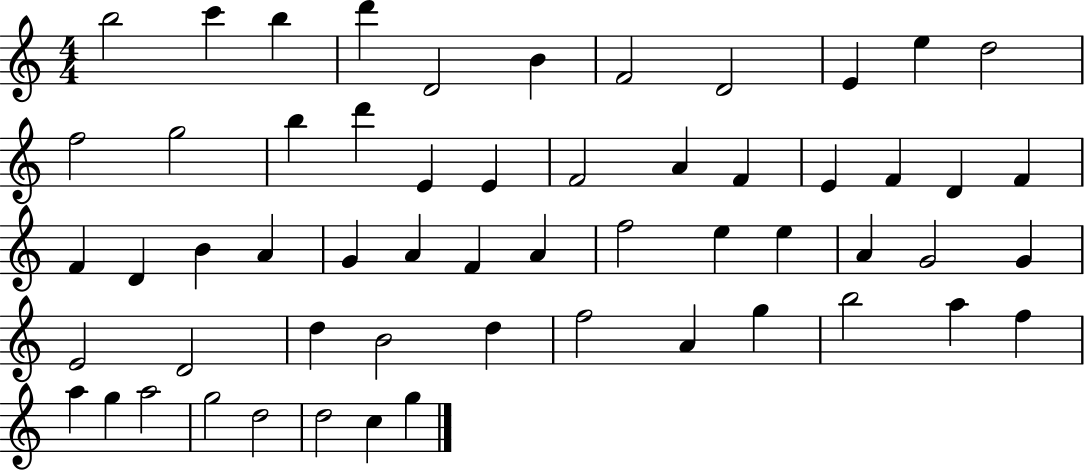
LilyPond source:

{
  \clef treble
  \numericTimeSignature
  \time 4/4
  \key c \major
  b''2 c'''4 b''4 | d'''4 d'2 b'4 | f'2 d'2 | e'4 e''4 d''2 | \break f''2 g''2 | b''4 d'''4 e'4 e'4 | f'2 a'4 f'4 | e'4 f'4 d'4 f'4 | \break f'4 d'4 b'4 a'4 | g'4 a'4 f'4 a'4 | f''2 e''4 e''4 | a'4 g'2 g'4 | \break e'2 d'2 | d''4 b'2 d''4 | f''2 a'4 g''4 | b''2 a''4 f''4 | \break a''4 g''4 a''2 | g''2 d''2 | d''2 c''4 g''4 | \bar "|."
}